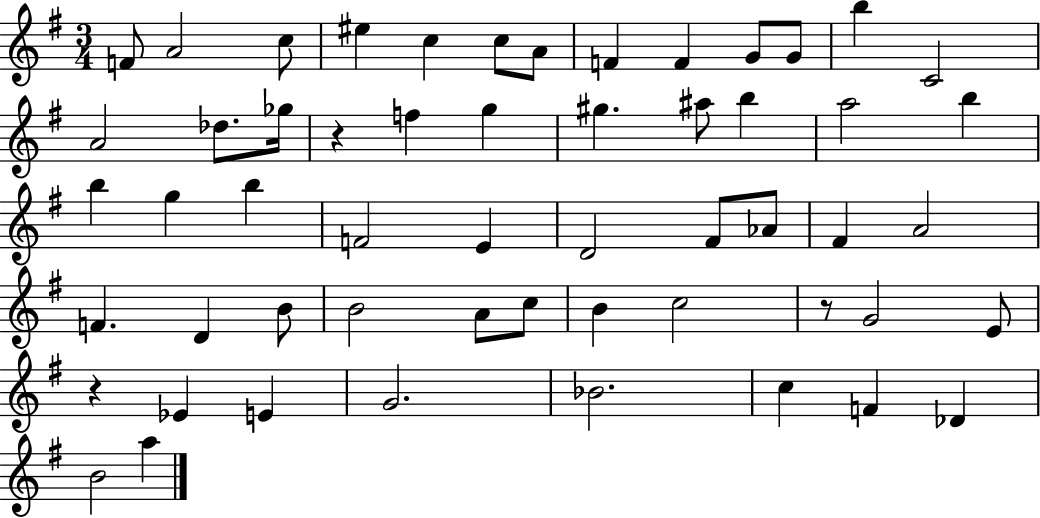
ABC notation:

X:1
T:
M:3/4
L:1/8
K:G
=F A4 c | ^e2 c2 c A | =F2 =F2 G G | b2 C4 |
A4 _d3/2 _g/2 | z2 =f2 g2 | ^g3 ^a b2 | a4 b2 |
b2 g2 b2 | =F4 E2 | D4 F _A | F2 A4 |
=F3 D2 B | B4 A c | B2 c4 | z G4 E |
z2 _E2 =E2 | G6 | _B6 | c2 =F2 _D2 |
B4 a2 |]